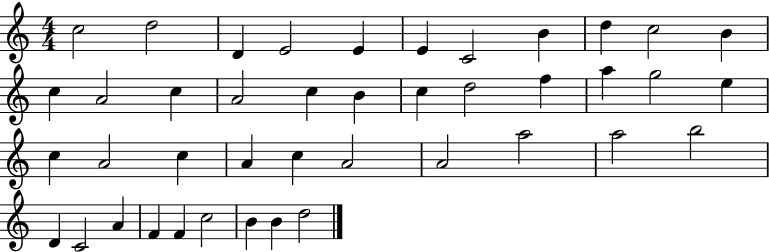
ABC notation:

X:1
T:
M:4/4
L:1/8
K:C
c4 d4 | D2 E4 E2 | E2 C4 B2 | d2 c4 B2 |
c2 A4 c2 | A4 c2 B2 | c2 d4 f2 | a2 g4 e2 |
c2 A4 c2 | A2 c2 A4 | A4 a4 | a4 b4 |
D2 C4 A2 | F2 F2 c4 | B2 B2 d4 |]